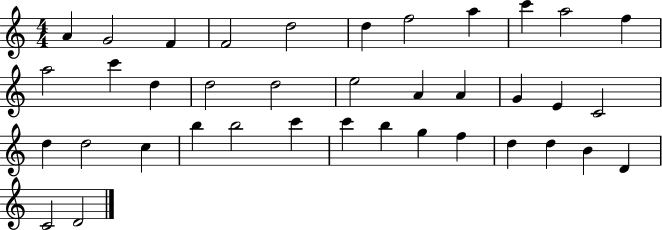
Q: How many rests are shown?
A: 0